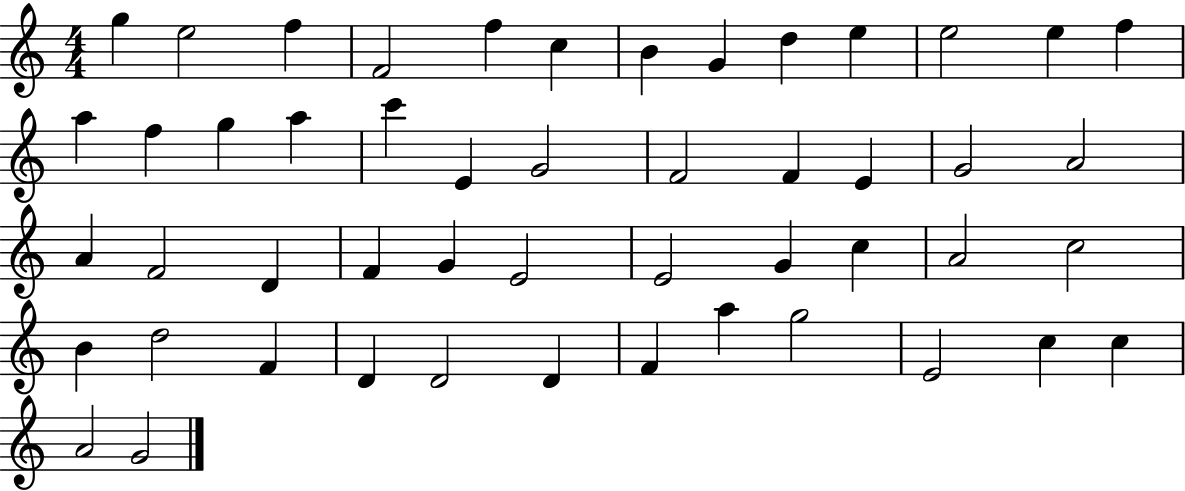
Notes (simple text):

G5/q E5/h F5/q F4/h F5/q C5/q B4/q G4/q D5/q E5/q E5/h E5/q F5/q A5/q F5/q G5/q A5/q C6/q E4/q G4/h F4/h F4/q E4/q G4/h A4/h A4/q F4/h D4/q F4/q G4/q E4/h E4/h G4/q C5/q A4/h C5/h B4/q D5/h F4/q D4/q D4/h D4/q F4/q A5/q G5/h E4/h C5/q C5/q A4/h G4/h